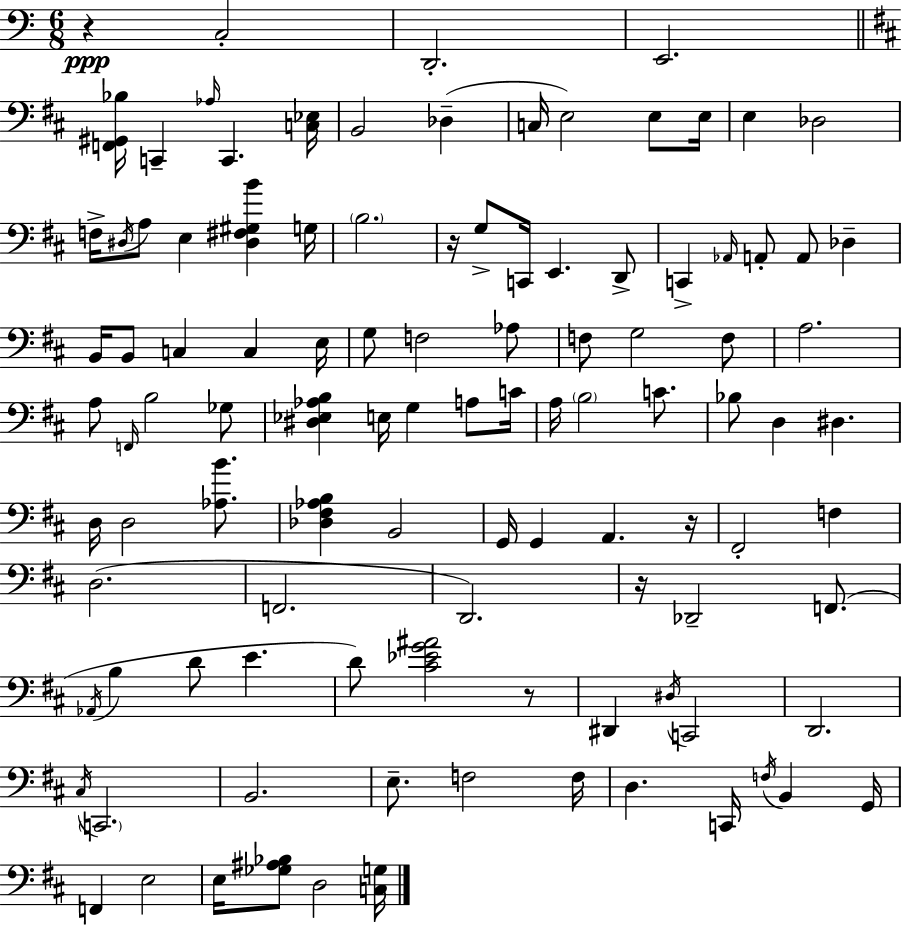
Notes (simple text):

R/q C3/h D2/h. E2/h. [F2,G#2,Bb3]/s C2/q {Ab3/s} C2/q. [C3,Eb3]/s B2/h Db3/q C3/s E3/h E3/e E3/s E3/q Db3/h F3/s {D#3/s} A3/e E3/q [D#3,F#3,G#3,B4]/q G3/s B3/h. R/s G3/e C2/s E2/q. D2/e C2/q {Ab2/s} A2/e A2/e Db3/q B2/s B2/e C3/q C3/q E3/s G3/e F3/h Ab3/e F3/e G3/h F3/e A3/h. A3/e {F2/s} B3/h Gb3/e [D#3,Eb3,Ab3,B3]/q E3/s G3/q A3/e C4/s A3/s B3/h C4/e. Bb3/e D3/q D#3/q. D3/s D3/h [Ab3,B4]/e. [Db3,F#3,Ab3,B3]/q B2/h G2/s G2/q A2/q. R/s F#2/h F3/q D3/h. F2/h. D2/h. R/s Db2/h F2/e. {Ab2/s} B3/q D4/e E4/q. D4/e [C#4,Eb4,G4,A#4]/h R/e D#2/q {D#3/s} C2/h D2/h. {C#3/s} C2/h. B2/h. E3/e. F3/h F3/s D3/q. C2/s {F3/s} B2/q G2/s F2/q E3/h E3/s [Gb3,A#3,Bb3]/e D3/h [C3,G3]/s